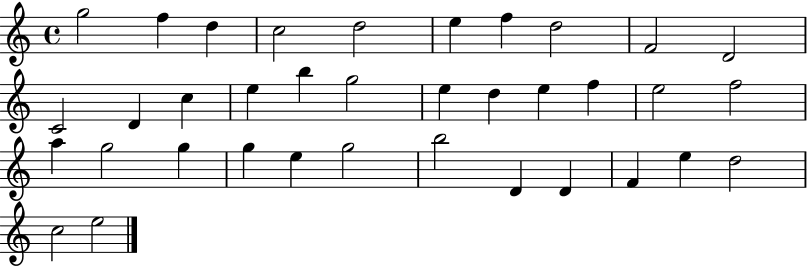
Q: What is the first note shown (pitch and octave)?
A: G5